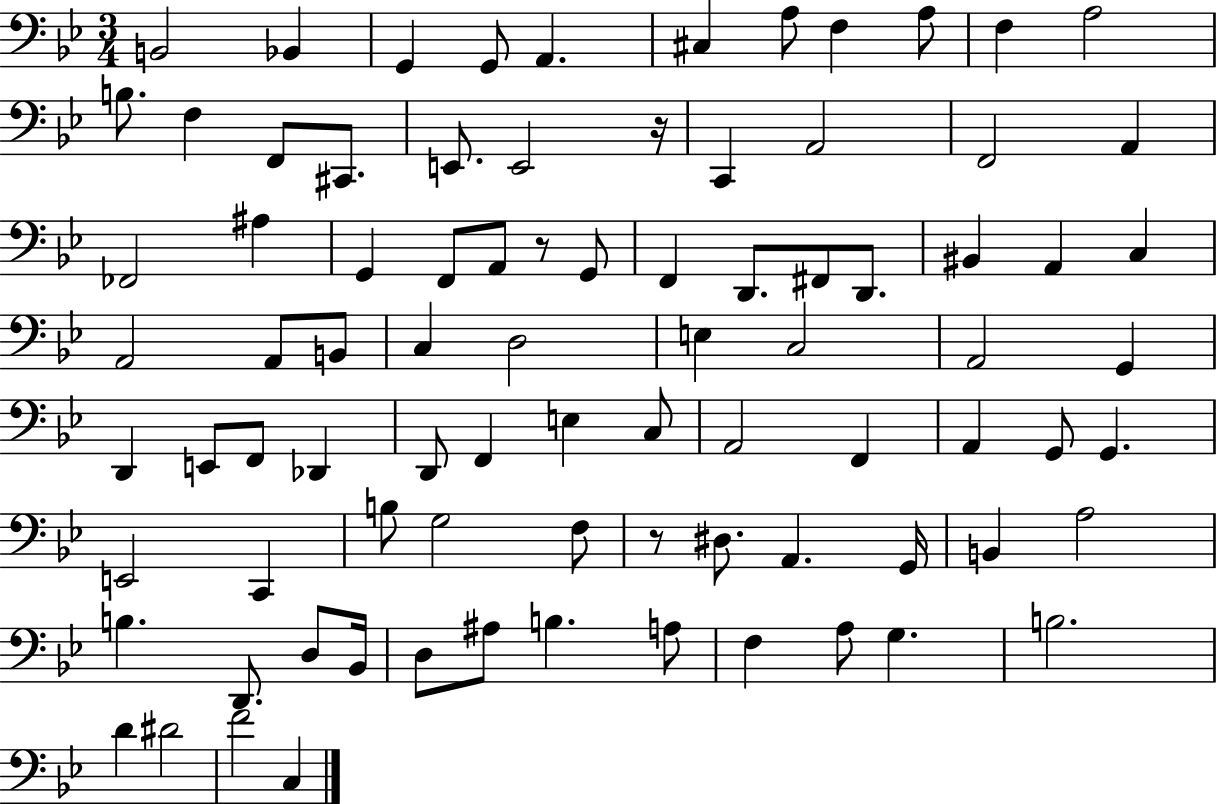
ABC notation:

X:1
T:
M:3/4
L:1/8
K:Bb clef=bass
=B,,4 _B,,2 | G,,2 G,, A,,3 | ^C,2 A, F,2 A, | F,2 A,4 |
=B,3/2 F,2 F,, ^C,,3/2 | =E,,3/2 =E,,4 z/2 | C,,2 A,,4 | F,,4 A,,2 |
_F,,4 ^A,2 | G,,2 F,, A,, z G,, | F,,2 D,,3/2 ^F,, D,,3/2 | ^B,,2 A,,2 C,2 |
A,,4 A,, =B,, | C,2 D,4 | =E,2 C,4 | A,,4 G,,2 |
D,,2 =E,, F,, _D,,2 | D,, F,,2 =E,2 C, | A,,4 F,,2 | A,,2 G,, G,,3 |
=E,,4 C,,2 | =B, G,4 F, | z ^D,3/2 A,,3 G,,/2 | =B,,2 A,4 |
=B,3 D,,3/2 D, _B,,/2 | D, ^A, =B,3 =A, | F,2 A, G,3 | =B,6 |
D2 ^D4 | F4 C,2 |]